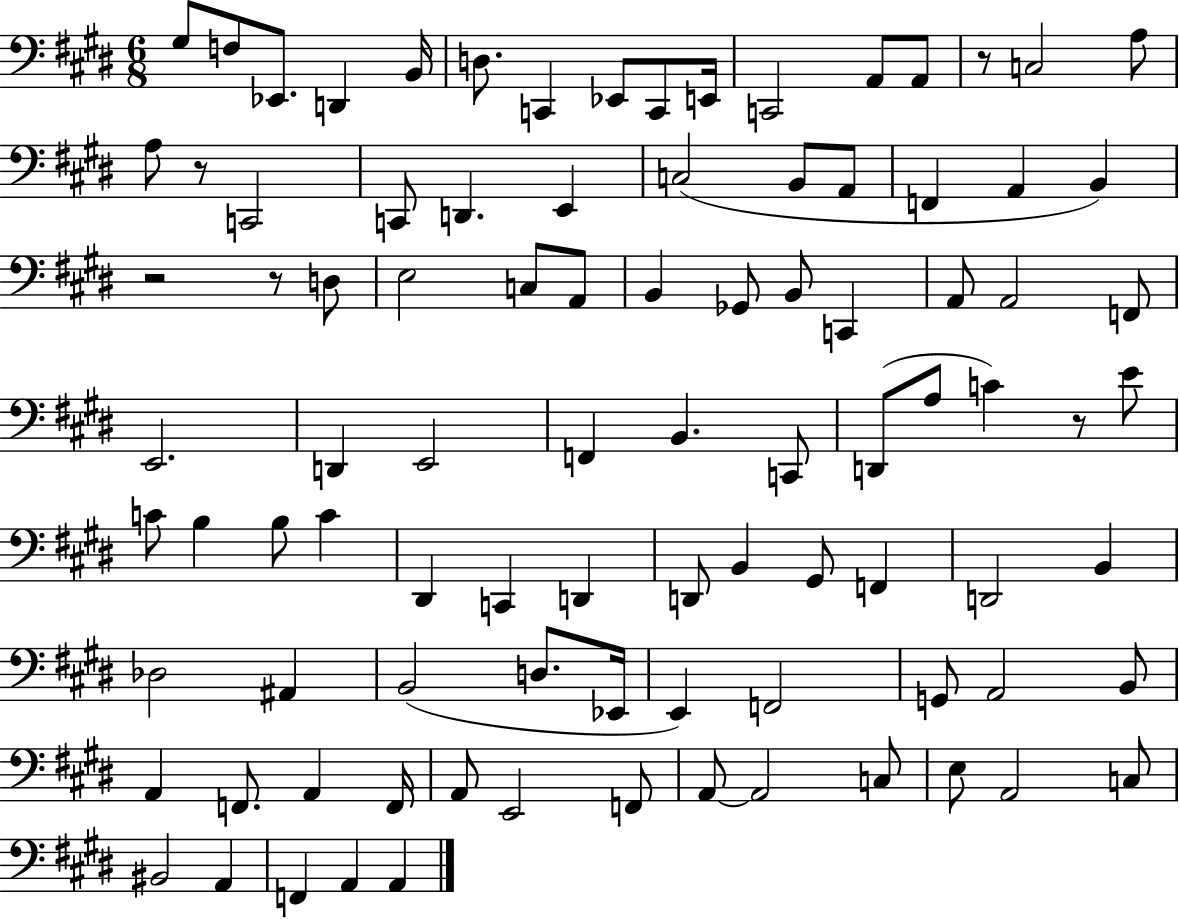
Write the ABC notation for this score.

X:1
T:
M:6/8
L:1/8
K:E clef=bass
G, =F, _E,,3/2 =D,,2 B,,/2 | =D,3/2 =C,,2 _E,, =C,, =E,,/2 | =C,,4 A,, A,, | z =C,4 A, |
A, z =C,,4 | =C,, =D,,3 E,,2 | (=C,4 B,, A,, | =F,,2 A,,2 B,,2) |
z4 z =D, | E,4 =C, A,, | B,,2 _G,, B,, =C,,2 | A,, A,,4 =F,, |
E,,6 | =D,,2 E,,4 | =F,,2 B,,3 =C,, | (=D,, A, =C2) z E |
=C B,2 B, =C2 | D,,2 =C,,2 =D,,2 | =D,, B,,2 G,, =F,,2 | =D,,4 B,,2 |
_D,4 ^A,,2 | (B,,4 =D,3/2 _E,,/2 | E,,2) =F,,4 | =G,, A,,4 B,, |
A,,2 =F,,3/2 A,,2 =F,,/2 | A,, E,,4 =F,, | A,,- A,,4 =C, | E, A,,4 =C, |
^B,,4 A,,2 | =F,,2 A,,2 A,,2 |]